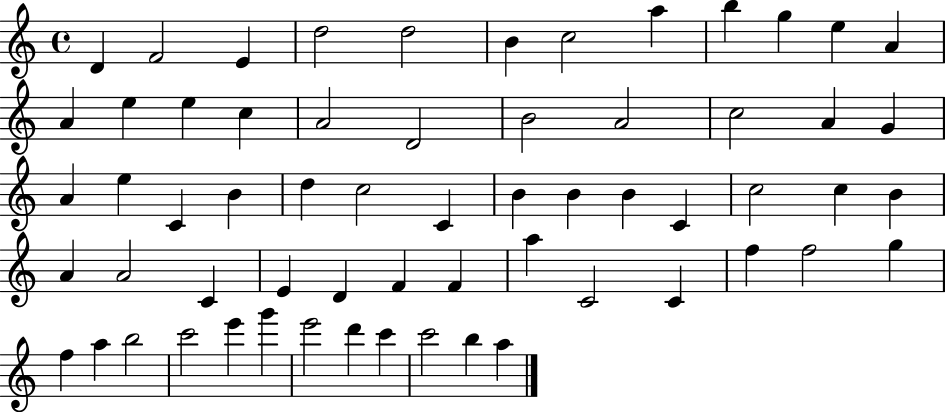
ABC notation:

X:1
T:
M:C
L:1/8
K:C
D2 F4 E2 | d4 d4 | B2 c4 a2 | b2 g2 e2 A2 |
A2 e2 e2 c2 | A4 D4 | B4 A4 | c4 A2 G2 |
A2 e2 C2 B2 | d2 c4 C2 | B2 B2 B2 C2 | c4 c2 B2 |
A2 A4 C2 | E2 D2 F2 F2 | a2 C4 C2 | f2 f4 g2 |
f2 a2 b4 | c'4 e'2 g'2 | e'4 d'2 c'2 | c'4 b2 a2 |]